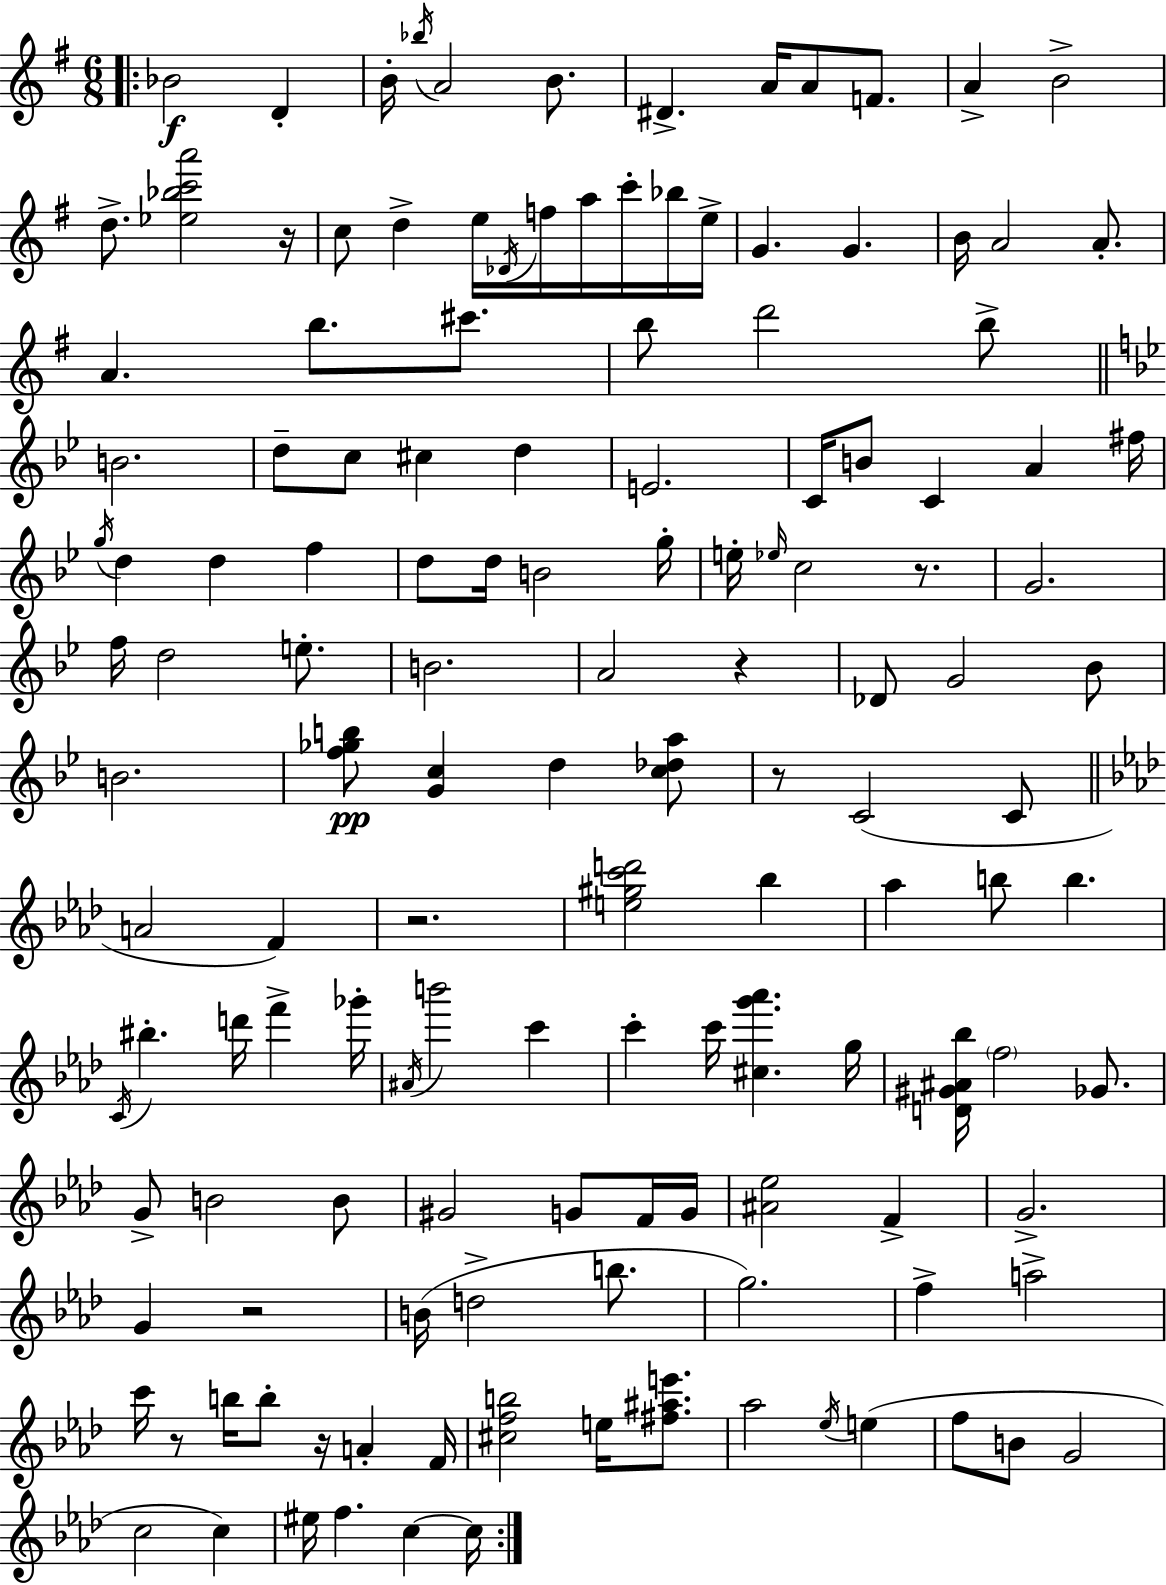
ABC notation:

X:1
T:
M:6/8
L:1/8
K:G
|: !f!_B4 .D2 | .B/2 {/_b/2} A4 =B3/2 | !accent!^D3 A/2 A =F3/2 | !accent!A2 !accent!B4 |
!accent!d3/2 [_e_bc'a']4 z/2 | c !accent!d2 e/2 {/_D/2} =f/2 a/2 .c'/2 _b/2 !accent!e/2 | G3 G3 | B/2 A4 .A3/2 |
A3 b3/2 ^c'3/2 | b d'4 !accent!b ||
K:Bb
=B6 | !tenuto!d c ^c2 d2 | =E6 | C/2 =B C2 A2 ^f/2 |
{/g/2} d2 d2 f2 | d d/2 =B4 .g/2 | .=e/2 {_e/2} c4 z3/2 | G6 |
f/2 d4 .=e3/2 | =B6 | A4 z2 | _D G4 B |
=B6 | !pp![f_g=b] [=Gc]2 d2 [c_da] | z (C4 C ||
K:Ab
=A4 F2) | z6 | [=e^gc'=d']4 b2 | a2 =b =b3 |
{/C/2} .^b3 =d'/2 !accent!f'2 ._g'/2 | {/^A/2} =b'4 c'2 | .c'2 c'/2 [^cg'a']3 g/2 | [=D^G^Ab]/2 f4 _G3/2 |
!accent!G =B4 =B | ^G4 =G F/2 =G/2 | [^Ae]4 !accent!F2 | !accent!G6 |
G2 z4 | (=B/2 !accent!=d4 =b3/2 | g6) | !accent!f2 !accent!=a4 |
c'/2 z =b/2 .=b z/2 .=A2 F/2 | [^cf=b]4 =e/2 [^f^a=e']3/2 | a4 {/e/2} (=e2 | f =B G4 |
c4 c2) | ^e/2 f3 c2- c/2 :|